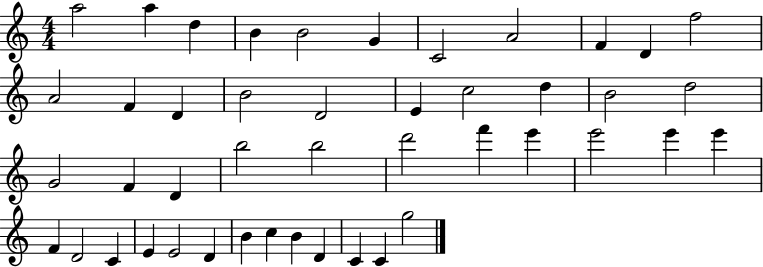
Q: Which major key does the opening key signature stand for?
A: C major